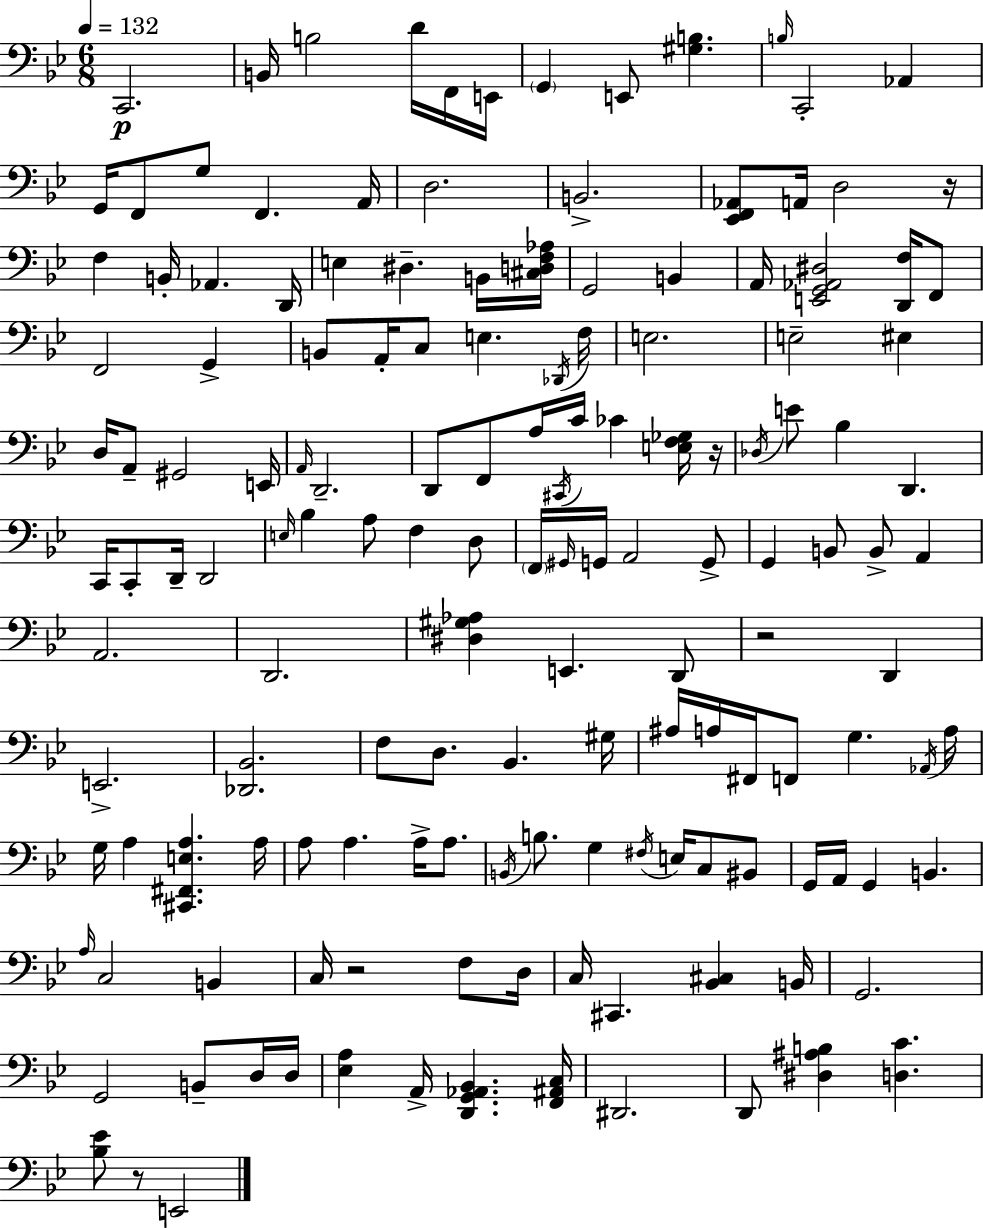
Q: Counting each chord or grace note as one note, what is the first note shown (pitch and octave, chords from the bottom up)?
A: C2